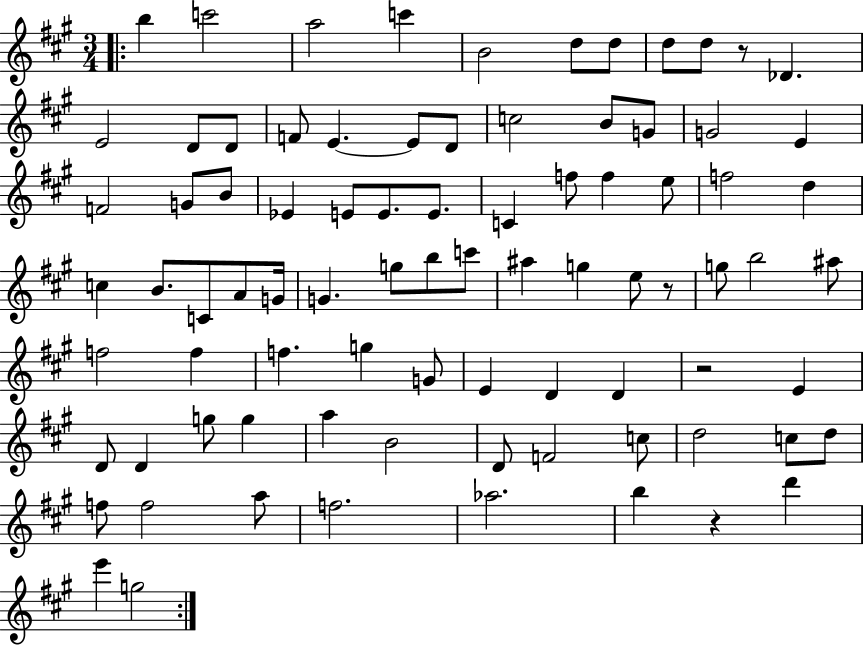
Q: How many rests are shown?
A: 4